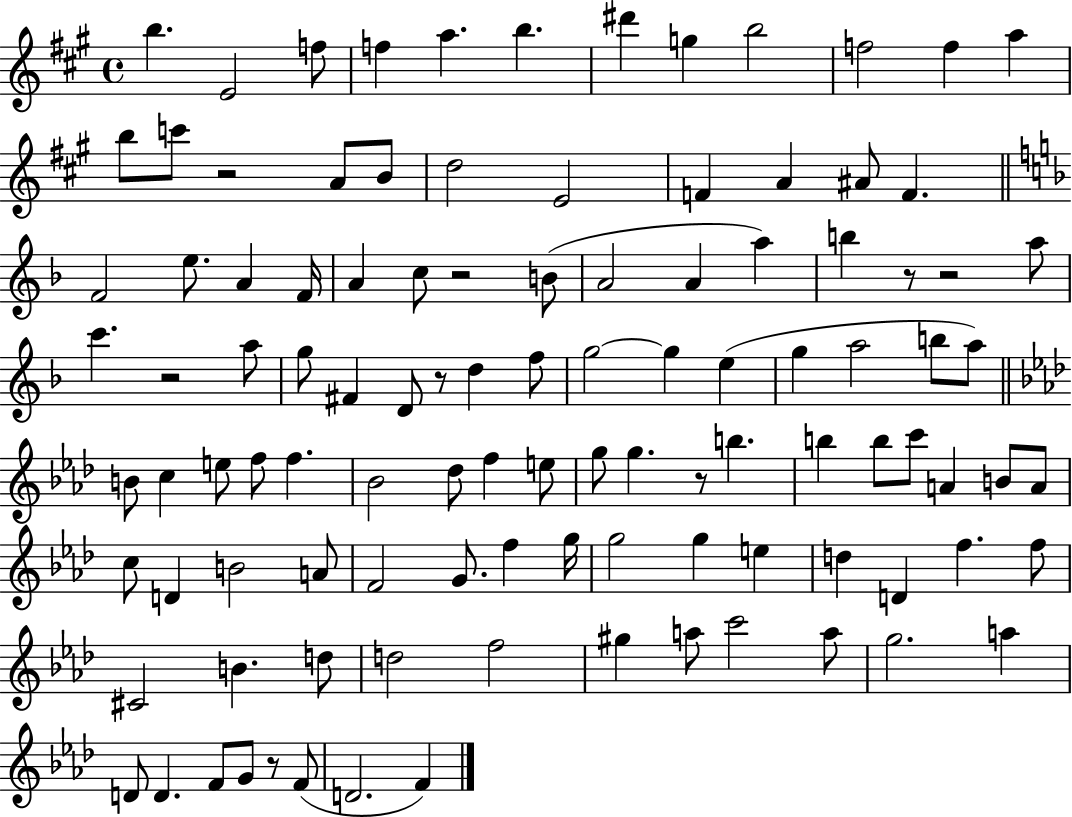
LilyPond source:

{
  \clef treble
  \time 4/4
  \defaultTimeSignature
  \key a \major
  b''4. e'2 f''8 | f''4 a''4. b''4. | dis'''4 g''4 b''2 | f''2 f''4 a''4 | \break b''8 c'''8 r2 a'8 b'8 | d''2 e'2 | f'4 a'4 ais'8 f'4. | \bar "||" \break \key f \major f'2 e''8. a'4 f'16 | a'4 c''8 r2 b'8( | a'2 a'4 a''4) | b''4 r8 r2 a''8 | \break c'''4. r2 a''8 | g''8 fis'4 d'8 r8 d''4 f''8 | g''2~ g''4 e''4( | g''4 a''2 b''8 a''8) | \break \bar "||" \break \key aes \major b'8 c''4 e''8 f''8 f''4. | bes'2 des''8 f''4 e''8 | g''8 g''4. r8 b''4. | b''4 b''8 c'''8 a'4 b'8 a'8 | \break c''8 d'4 b'2 a'8 | f'2 g'8. f''4 g''16 | g''2 g''4 e''4 | d''4 d'4 f''4. f''8 | \break cis'2 b'4. d''8 | d''2 f''2 | gis''4 a''8 c'''2 a''8 | g''2. a''4 | \break d'8 d'4. f'8 g'8 r8 f'8( | d'2. f'4) | \bar "|."
}